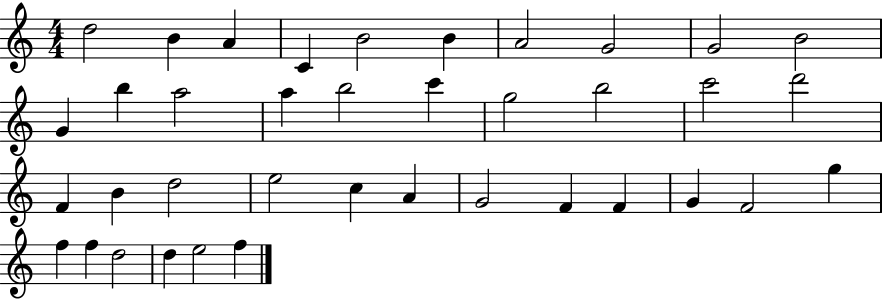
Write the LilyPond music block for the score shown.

{
  \clef treble
  \numericTimeSignature
  \time 4/4
  \key c \major
  d''2 b'4 a'4 | c'4 b'2 b'4 | a'2 g'2 | g'2 b'2 | \break g'4 b''4 a''2 | a''4 b''2 c'''4 | g''2 b''2 | c'''2 d'''2 | \break f'4 b'4 d''2 | e''2 c''4 a'4 | g'2 f'4 f'4 | g'4 f'2 g''4 | \break f''4 f''4 d''2 | d''4 e''2 f''4 | \bar "|."
}